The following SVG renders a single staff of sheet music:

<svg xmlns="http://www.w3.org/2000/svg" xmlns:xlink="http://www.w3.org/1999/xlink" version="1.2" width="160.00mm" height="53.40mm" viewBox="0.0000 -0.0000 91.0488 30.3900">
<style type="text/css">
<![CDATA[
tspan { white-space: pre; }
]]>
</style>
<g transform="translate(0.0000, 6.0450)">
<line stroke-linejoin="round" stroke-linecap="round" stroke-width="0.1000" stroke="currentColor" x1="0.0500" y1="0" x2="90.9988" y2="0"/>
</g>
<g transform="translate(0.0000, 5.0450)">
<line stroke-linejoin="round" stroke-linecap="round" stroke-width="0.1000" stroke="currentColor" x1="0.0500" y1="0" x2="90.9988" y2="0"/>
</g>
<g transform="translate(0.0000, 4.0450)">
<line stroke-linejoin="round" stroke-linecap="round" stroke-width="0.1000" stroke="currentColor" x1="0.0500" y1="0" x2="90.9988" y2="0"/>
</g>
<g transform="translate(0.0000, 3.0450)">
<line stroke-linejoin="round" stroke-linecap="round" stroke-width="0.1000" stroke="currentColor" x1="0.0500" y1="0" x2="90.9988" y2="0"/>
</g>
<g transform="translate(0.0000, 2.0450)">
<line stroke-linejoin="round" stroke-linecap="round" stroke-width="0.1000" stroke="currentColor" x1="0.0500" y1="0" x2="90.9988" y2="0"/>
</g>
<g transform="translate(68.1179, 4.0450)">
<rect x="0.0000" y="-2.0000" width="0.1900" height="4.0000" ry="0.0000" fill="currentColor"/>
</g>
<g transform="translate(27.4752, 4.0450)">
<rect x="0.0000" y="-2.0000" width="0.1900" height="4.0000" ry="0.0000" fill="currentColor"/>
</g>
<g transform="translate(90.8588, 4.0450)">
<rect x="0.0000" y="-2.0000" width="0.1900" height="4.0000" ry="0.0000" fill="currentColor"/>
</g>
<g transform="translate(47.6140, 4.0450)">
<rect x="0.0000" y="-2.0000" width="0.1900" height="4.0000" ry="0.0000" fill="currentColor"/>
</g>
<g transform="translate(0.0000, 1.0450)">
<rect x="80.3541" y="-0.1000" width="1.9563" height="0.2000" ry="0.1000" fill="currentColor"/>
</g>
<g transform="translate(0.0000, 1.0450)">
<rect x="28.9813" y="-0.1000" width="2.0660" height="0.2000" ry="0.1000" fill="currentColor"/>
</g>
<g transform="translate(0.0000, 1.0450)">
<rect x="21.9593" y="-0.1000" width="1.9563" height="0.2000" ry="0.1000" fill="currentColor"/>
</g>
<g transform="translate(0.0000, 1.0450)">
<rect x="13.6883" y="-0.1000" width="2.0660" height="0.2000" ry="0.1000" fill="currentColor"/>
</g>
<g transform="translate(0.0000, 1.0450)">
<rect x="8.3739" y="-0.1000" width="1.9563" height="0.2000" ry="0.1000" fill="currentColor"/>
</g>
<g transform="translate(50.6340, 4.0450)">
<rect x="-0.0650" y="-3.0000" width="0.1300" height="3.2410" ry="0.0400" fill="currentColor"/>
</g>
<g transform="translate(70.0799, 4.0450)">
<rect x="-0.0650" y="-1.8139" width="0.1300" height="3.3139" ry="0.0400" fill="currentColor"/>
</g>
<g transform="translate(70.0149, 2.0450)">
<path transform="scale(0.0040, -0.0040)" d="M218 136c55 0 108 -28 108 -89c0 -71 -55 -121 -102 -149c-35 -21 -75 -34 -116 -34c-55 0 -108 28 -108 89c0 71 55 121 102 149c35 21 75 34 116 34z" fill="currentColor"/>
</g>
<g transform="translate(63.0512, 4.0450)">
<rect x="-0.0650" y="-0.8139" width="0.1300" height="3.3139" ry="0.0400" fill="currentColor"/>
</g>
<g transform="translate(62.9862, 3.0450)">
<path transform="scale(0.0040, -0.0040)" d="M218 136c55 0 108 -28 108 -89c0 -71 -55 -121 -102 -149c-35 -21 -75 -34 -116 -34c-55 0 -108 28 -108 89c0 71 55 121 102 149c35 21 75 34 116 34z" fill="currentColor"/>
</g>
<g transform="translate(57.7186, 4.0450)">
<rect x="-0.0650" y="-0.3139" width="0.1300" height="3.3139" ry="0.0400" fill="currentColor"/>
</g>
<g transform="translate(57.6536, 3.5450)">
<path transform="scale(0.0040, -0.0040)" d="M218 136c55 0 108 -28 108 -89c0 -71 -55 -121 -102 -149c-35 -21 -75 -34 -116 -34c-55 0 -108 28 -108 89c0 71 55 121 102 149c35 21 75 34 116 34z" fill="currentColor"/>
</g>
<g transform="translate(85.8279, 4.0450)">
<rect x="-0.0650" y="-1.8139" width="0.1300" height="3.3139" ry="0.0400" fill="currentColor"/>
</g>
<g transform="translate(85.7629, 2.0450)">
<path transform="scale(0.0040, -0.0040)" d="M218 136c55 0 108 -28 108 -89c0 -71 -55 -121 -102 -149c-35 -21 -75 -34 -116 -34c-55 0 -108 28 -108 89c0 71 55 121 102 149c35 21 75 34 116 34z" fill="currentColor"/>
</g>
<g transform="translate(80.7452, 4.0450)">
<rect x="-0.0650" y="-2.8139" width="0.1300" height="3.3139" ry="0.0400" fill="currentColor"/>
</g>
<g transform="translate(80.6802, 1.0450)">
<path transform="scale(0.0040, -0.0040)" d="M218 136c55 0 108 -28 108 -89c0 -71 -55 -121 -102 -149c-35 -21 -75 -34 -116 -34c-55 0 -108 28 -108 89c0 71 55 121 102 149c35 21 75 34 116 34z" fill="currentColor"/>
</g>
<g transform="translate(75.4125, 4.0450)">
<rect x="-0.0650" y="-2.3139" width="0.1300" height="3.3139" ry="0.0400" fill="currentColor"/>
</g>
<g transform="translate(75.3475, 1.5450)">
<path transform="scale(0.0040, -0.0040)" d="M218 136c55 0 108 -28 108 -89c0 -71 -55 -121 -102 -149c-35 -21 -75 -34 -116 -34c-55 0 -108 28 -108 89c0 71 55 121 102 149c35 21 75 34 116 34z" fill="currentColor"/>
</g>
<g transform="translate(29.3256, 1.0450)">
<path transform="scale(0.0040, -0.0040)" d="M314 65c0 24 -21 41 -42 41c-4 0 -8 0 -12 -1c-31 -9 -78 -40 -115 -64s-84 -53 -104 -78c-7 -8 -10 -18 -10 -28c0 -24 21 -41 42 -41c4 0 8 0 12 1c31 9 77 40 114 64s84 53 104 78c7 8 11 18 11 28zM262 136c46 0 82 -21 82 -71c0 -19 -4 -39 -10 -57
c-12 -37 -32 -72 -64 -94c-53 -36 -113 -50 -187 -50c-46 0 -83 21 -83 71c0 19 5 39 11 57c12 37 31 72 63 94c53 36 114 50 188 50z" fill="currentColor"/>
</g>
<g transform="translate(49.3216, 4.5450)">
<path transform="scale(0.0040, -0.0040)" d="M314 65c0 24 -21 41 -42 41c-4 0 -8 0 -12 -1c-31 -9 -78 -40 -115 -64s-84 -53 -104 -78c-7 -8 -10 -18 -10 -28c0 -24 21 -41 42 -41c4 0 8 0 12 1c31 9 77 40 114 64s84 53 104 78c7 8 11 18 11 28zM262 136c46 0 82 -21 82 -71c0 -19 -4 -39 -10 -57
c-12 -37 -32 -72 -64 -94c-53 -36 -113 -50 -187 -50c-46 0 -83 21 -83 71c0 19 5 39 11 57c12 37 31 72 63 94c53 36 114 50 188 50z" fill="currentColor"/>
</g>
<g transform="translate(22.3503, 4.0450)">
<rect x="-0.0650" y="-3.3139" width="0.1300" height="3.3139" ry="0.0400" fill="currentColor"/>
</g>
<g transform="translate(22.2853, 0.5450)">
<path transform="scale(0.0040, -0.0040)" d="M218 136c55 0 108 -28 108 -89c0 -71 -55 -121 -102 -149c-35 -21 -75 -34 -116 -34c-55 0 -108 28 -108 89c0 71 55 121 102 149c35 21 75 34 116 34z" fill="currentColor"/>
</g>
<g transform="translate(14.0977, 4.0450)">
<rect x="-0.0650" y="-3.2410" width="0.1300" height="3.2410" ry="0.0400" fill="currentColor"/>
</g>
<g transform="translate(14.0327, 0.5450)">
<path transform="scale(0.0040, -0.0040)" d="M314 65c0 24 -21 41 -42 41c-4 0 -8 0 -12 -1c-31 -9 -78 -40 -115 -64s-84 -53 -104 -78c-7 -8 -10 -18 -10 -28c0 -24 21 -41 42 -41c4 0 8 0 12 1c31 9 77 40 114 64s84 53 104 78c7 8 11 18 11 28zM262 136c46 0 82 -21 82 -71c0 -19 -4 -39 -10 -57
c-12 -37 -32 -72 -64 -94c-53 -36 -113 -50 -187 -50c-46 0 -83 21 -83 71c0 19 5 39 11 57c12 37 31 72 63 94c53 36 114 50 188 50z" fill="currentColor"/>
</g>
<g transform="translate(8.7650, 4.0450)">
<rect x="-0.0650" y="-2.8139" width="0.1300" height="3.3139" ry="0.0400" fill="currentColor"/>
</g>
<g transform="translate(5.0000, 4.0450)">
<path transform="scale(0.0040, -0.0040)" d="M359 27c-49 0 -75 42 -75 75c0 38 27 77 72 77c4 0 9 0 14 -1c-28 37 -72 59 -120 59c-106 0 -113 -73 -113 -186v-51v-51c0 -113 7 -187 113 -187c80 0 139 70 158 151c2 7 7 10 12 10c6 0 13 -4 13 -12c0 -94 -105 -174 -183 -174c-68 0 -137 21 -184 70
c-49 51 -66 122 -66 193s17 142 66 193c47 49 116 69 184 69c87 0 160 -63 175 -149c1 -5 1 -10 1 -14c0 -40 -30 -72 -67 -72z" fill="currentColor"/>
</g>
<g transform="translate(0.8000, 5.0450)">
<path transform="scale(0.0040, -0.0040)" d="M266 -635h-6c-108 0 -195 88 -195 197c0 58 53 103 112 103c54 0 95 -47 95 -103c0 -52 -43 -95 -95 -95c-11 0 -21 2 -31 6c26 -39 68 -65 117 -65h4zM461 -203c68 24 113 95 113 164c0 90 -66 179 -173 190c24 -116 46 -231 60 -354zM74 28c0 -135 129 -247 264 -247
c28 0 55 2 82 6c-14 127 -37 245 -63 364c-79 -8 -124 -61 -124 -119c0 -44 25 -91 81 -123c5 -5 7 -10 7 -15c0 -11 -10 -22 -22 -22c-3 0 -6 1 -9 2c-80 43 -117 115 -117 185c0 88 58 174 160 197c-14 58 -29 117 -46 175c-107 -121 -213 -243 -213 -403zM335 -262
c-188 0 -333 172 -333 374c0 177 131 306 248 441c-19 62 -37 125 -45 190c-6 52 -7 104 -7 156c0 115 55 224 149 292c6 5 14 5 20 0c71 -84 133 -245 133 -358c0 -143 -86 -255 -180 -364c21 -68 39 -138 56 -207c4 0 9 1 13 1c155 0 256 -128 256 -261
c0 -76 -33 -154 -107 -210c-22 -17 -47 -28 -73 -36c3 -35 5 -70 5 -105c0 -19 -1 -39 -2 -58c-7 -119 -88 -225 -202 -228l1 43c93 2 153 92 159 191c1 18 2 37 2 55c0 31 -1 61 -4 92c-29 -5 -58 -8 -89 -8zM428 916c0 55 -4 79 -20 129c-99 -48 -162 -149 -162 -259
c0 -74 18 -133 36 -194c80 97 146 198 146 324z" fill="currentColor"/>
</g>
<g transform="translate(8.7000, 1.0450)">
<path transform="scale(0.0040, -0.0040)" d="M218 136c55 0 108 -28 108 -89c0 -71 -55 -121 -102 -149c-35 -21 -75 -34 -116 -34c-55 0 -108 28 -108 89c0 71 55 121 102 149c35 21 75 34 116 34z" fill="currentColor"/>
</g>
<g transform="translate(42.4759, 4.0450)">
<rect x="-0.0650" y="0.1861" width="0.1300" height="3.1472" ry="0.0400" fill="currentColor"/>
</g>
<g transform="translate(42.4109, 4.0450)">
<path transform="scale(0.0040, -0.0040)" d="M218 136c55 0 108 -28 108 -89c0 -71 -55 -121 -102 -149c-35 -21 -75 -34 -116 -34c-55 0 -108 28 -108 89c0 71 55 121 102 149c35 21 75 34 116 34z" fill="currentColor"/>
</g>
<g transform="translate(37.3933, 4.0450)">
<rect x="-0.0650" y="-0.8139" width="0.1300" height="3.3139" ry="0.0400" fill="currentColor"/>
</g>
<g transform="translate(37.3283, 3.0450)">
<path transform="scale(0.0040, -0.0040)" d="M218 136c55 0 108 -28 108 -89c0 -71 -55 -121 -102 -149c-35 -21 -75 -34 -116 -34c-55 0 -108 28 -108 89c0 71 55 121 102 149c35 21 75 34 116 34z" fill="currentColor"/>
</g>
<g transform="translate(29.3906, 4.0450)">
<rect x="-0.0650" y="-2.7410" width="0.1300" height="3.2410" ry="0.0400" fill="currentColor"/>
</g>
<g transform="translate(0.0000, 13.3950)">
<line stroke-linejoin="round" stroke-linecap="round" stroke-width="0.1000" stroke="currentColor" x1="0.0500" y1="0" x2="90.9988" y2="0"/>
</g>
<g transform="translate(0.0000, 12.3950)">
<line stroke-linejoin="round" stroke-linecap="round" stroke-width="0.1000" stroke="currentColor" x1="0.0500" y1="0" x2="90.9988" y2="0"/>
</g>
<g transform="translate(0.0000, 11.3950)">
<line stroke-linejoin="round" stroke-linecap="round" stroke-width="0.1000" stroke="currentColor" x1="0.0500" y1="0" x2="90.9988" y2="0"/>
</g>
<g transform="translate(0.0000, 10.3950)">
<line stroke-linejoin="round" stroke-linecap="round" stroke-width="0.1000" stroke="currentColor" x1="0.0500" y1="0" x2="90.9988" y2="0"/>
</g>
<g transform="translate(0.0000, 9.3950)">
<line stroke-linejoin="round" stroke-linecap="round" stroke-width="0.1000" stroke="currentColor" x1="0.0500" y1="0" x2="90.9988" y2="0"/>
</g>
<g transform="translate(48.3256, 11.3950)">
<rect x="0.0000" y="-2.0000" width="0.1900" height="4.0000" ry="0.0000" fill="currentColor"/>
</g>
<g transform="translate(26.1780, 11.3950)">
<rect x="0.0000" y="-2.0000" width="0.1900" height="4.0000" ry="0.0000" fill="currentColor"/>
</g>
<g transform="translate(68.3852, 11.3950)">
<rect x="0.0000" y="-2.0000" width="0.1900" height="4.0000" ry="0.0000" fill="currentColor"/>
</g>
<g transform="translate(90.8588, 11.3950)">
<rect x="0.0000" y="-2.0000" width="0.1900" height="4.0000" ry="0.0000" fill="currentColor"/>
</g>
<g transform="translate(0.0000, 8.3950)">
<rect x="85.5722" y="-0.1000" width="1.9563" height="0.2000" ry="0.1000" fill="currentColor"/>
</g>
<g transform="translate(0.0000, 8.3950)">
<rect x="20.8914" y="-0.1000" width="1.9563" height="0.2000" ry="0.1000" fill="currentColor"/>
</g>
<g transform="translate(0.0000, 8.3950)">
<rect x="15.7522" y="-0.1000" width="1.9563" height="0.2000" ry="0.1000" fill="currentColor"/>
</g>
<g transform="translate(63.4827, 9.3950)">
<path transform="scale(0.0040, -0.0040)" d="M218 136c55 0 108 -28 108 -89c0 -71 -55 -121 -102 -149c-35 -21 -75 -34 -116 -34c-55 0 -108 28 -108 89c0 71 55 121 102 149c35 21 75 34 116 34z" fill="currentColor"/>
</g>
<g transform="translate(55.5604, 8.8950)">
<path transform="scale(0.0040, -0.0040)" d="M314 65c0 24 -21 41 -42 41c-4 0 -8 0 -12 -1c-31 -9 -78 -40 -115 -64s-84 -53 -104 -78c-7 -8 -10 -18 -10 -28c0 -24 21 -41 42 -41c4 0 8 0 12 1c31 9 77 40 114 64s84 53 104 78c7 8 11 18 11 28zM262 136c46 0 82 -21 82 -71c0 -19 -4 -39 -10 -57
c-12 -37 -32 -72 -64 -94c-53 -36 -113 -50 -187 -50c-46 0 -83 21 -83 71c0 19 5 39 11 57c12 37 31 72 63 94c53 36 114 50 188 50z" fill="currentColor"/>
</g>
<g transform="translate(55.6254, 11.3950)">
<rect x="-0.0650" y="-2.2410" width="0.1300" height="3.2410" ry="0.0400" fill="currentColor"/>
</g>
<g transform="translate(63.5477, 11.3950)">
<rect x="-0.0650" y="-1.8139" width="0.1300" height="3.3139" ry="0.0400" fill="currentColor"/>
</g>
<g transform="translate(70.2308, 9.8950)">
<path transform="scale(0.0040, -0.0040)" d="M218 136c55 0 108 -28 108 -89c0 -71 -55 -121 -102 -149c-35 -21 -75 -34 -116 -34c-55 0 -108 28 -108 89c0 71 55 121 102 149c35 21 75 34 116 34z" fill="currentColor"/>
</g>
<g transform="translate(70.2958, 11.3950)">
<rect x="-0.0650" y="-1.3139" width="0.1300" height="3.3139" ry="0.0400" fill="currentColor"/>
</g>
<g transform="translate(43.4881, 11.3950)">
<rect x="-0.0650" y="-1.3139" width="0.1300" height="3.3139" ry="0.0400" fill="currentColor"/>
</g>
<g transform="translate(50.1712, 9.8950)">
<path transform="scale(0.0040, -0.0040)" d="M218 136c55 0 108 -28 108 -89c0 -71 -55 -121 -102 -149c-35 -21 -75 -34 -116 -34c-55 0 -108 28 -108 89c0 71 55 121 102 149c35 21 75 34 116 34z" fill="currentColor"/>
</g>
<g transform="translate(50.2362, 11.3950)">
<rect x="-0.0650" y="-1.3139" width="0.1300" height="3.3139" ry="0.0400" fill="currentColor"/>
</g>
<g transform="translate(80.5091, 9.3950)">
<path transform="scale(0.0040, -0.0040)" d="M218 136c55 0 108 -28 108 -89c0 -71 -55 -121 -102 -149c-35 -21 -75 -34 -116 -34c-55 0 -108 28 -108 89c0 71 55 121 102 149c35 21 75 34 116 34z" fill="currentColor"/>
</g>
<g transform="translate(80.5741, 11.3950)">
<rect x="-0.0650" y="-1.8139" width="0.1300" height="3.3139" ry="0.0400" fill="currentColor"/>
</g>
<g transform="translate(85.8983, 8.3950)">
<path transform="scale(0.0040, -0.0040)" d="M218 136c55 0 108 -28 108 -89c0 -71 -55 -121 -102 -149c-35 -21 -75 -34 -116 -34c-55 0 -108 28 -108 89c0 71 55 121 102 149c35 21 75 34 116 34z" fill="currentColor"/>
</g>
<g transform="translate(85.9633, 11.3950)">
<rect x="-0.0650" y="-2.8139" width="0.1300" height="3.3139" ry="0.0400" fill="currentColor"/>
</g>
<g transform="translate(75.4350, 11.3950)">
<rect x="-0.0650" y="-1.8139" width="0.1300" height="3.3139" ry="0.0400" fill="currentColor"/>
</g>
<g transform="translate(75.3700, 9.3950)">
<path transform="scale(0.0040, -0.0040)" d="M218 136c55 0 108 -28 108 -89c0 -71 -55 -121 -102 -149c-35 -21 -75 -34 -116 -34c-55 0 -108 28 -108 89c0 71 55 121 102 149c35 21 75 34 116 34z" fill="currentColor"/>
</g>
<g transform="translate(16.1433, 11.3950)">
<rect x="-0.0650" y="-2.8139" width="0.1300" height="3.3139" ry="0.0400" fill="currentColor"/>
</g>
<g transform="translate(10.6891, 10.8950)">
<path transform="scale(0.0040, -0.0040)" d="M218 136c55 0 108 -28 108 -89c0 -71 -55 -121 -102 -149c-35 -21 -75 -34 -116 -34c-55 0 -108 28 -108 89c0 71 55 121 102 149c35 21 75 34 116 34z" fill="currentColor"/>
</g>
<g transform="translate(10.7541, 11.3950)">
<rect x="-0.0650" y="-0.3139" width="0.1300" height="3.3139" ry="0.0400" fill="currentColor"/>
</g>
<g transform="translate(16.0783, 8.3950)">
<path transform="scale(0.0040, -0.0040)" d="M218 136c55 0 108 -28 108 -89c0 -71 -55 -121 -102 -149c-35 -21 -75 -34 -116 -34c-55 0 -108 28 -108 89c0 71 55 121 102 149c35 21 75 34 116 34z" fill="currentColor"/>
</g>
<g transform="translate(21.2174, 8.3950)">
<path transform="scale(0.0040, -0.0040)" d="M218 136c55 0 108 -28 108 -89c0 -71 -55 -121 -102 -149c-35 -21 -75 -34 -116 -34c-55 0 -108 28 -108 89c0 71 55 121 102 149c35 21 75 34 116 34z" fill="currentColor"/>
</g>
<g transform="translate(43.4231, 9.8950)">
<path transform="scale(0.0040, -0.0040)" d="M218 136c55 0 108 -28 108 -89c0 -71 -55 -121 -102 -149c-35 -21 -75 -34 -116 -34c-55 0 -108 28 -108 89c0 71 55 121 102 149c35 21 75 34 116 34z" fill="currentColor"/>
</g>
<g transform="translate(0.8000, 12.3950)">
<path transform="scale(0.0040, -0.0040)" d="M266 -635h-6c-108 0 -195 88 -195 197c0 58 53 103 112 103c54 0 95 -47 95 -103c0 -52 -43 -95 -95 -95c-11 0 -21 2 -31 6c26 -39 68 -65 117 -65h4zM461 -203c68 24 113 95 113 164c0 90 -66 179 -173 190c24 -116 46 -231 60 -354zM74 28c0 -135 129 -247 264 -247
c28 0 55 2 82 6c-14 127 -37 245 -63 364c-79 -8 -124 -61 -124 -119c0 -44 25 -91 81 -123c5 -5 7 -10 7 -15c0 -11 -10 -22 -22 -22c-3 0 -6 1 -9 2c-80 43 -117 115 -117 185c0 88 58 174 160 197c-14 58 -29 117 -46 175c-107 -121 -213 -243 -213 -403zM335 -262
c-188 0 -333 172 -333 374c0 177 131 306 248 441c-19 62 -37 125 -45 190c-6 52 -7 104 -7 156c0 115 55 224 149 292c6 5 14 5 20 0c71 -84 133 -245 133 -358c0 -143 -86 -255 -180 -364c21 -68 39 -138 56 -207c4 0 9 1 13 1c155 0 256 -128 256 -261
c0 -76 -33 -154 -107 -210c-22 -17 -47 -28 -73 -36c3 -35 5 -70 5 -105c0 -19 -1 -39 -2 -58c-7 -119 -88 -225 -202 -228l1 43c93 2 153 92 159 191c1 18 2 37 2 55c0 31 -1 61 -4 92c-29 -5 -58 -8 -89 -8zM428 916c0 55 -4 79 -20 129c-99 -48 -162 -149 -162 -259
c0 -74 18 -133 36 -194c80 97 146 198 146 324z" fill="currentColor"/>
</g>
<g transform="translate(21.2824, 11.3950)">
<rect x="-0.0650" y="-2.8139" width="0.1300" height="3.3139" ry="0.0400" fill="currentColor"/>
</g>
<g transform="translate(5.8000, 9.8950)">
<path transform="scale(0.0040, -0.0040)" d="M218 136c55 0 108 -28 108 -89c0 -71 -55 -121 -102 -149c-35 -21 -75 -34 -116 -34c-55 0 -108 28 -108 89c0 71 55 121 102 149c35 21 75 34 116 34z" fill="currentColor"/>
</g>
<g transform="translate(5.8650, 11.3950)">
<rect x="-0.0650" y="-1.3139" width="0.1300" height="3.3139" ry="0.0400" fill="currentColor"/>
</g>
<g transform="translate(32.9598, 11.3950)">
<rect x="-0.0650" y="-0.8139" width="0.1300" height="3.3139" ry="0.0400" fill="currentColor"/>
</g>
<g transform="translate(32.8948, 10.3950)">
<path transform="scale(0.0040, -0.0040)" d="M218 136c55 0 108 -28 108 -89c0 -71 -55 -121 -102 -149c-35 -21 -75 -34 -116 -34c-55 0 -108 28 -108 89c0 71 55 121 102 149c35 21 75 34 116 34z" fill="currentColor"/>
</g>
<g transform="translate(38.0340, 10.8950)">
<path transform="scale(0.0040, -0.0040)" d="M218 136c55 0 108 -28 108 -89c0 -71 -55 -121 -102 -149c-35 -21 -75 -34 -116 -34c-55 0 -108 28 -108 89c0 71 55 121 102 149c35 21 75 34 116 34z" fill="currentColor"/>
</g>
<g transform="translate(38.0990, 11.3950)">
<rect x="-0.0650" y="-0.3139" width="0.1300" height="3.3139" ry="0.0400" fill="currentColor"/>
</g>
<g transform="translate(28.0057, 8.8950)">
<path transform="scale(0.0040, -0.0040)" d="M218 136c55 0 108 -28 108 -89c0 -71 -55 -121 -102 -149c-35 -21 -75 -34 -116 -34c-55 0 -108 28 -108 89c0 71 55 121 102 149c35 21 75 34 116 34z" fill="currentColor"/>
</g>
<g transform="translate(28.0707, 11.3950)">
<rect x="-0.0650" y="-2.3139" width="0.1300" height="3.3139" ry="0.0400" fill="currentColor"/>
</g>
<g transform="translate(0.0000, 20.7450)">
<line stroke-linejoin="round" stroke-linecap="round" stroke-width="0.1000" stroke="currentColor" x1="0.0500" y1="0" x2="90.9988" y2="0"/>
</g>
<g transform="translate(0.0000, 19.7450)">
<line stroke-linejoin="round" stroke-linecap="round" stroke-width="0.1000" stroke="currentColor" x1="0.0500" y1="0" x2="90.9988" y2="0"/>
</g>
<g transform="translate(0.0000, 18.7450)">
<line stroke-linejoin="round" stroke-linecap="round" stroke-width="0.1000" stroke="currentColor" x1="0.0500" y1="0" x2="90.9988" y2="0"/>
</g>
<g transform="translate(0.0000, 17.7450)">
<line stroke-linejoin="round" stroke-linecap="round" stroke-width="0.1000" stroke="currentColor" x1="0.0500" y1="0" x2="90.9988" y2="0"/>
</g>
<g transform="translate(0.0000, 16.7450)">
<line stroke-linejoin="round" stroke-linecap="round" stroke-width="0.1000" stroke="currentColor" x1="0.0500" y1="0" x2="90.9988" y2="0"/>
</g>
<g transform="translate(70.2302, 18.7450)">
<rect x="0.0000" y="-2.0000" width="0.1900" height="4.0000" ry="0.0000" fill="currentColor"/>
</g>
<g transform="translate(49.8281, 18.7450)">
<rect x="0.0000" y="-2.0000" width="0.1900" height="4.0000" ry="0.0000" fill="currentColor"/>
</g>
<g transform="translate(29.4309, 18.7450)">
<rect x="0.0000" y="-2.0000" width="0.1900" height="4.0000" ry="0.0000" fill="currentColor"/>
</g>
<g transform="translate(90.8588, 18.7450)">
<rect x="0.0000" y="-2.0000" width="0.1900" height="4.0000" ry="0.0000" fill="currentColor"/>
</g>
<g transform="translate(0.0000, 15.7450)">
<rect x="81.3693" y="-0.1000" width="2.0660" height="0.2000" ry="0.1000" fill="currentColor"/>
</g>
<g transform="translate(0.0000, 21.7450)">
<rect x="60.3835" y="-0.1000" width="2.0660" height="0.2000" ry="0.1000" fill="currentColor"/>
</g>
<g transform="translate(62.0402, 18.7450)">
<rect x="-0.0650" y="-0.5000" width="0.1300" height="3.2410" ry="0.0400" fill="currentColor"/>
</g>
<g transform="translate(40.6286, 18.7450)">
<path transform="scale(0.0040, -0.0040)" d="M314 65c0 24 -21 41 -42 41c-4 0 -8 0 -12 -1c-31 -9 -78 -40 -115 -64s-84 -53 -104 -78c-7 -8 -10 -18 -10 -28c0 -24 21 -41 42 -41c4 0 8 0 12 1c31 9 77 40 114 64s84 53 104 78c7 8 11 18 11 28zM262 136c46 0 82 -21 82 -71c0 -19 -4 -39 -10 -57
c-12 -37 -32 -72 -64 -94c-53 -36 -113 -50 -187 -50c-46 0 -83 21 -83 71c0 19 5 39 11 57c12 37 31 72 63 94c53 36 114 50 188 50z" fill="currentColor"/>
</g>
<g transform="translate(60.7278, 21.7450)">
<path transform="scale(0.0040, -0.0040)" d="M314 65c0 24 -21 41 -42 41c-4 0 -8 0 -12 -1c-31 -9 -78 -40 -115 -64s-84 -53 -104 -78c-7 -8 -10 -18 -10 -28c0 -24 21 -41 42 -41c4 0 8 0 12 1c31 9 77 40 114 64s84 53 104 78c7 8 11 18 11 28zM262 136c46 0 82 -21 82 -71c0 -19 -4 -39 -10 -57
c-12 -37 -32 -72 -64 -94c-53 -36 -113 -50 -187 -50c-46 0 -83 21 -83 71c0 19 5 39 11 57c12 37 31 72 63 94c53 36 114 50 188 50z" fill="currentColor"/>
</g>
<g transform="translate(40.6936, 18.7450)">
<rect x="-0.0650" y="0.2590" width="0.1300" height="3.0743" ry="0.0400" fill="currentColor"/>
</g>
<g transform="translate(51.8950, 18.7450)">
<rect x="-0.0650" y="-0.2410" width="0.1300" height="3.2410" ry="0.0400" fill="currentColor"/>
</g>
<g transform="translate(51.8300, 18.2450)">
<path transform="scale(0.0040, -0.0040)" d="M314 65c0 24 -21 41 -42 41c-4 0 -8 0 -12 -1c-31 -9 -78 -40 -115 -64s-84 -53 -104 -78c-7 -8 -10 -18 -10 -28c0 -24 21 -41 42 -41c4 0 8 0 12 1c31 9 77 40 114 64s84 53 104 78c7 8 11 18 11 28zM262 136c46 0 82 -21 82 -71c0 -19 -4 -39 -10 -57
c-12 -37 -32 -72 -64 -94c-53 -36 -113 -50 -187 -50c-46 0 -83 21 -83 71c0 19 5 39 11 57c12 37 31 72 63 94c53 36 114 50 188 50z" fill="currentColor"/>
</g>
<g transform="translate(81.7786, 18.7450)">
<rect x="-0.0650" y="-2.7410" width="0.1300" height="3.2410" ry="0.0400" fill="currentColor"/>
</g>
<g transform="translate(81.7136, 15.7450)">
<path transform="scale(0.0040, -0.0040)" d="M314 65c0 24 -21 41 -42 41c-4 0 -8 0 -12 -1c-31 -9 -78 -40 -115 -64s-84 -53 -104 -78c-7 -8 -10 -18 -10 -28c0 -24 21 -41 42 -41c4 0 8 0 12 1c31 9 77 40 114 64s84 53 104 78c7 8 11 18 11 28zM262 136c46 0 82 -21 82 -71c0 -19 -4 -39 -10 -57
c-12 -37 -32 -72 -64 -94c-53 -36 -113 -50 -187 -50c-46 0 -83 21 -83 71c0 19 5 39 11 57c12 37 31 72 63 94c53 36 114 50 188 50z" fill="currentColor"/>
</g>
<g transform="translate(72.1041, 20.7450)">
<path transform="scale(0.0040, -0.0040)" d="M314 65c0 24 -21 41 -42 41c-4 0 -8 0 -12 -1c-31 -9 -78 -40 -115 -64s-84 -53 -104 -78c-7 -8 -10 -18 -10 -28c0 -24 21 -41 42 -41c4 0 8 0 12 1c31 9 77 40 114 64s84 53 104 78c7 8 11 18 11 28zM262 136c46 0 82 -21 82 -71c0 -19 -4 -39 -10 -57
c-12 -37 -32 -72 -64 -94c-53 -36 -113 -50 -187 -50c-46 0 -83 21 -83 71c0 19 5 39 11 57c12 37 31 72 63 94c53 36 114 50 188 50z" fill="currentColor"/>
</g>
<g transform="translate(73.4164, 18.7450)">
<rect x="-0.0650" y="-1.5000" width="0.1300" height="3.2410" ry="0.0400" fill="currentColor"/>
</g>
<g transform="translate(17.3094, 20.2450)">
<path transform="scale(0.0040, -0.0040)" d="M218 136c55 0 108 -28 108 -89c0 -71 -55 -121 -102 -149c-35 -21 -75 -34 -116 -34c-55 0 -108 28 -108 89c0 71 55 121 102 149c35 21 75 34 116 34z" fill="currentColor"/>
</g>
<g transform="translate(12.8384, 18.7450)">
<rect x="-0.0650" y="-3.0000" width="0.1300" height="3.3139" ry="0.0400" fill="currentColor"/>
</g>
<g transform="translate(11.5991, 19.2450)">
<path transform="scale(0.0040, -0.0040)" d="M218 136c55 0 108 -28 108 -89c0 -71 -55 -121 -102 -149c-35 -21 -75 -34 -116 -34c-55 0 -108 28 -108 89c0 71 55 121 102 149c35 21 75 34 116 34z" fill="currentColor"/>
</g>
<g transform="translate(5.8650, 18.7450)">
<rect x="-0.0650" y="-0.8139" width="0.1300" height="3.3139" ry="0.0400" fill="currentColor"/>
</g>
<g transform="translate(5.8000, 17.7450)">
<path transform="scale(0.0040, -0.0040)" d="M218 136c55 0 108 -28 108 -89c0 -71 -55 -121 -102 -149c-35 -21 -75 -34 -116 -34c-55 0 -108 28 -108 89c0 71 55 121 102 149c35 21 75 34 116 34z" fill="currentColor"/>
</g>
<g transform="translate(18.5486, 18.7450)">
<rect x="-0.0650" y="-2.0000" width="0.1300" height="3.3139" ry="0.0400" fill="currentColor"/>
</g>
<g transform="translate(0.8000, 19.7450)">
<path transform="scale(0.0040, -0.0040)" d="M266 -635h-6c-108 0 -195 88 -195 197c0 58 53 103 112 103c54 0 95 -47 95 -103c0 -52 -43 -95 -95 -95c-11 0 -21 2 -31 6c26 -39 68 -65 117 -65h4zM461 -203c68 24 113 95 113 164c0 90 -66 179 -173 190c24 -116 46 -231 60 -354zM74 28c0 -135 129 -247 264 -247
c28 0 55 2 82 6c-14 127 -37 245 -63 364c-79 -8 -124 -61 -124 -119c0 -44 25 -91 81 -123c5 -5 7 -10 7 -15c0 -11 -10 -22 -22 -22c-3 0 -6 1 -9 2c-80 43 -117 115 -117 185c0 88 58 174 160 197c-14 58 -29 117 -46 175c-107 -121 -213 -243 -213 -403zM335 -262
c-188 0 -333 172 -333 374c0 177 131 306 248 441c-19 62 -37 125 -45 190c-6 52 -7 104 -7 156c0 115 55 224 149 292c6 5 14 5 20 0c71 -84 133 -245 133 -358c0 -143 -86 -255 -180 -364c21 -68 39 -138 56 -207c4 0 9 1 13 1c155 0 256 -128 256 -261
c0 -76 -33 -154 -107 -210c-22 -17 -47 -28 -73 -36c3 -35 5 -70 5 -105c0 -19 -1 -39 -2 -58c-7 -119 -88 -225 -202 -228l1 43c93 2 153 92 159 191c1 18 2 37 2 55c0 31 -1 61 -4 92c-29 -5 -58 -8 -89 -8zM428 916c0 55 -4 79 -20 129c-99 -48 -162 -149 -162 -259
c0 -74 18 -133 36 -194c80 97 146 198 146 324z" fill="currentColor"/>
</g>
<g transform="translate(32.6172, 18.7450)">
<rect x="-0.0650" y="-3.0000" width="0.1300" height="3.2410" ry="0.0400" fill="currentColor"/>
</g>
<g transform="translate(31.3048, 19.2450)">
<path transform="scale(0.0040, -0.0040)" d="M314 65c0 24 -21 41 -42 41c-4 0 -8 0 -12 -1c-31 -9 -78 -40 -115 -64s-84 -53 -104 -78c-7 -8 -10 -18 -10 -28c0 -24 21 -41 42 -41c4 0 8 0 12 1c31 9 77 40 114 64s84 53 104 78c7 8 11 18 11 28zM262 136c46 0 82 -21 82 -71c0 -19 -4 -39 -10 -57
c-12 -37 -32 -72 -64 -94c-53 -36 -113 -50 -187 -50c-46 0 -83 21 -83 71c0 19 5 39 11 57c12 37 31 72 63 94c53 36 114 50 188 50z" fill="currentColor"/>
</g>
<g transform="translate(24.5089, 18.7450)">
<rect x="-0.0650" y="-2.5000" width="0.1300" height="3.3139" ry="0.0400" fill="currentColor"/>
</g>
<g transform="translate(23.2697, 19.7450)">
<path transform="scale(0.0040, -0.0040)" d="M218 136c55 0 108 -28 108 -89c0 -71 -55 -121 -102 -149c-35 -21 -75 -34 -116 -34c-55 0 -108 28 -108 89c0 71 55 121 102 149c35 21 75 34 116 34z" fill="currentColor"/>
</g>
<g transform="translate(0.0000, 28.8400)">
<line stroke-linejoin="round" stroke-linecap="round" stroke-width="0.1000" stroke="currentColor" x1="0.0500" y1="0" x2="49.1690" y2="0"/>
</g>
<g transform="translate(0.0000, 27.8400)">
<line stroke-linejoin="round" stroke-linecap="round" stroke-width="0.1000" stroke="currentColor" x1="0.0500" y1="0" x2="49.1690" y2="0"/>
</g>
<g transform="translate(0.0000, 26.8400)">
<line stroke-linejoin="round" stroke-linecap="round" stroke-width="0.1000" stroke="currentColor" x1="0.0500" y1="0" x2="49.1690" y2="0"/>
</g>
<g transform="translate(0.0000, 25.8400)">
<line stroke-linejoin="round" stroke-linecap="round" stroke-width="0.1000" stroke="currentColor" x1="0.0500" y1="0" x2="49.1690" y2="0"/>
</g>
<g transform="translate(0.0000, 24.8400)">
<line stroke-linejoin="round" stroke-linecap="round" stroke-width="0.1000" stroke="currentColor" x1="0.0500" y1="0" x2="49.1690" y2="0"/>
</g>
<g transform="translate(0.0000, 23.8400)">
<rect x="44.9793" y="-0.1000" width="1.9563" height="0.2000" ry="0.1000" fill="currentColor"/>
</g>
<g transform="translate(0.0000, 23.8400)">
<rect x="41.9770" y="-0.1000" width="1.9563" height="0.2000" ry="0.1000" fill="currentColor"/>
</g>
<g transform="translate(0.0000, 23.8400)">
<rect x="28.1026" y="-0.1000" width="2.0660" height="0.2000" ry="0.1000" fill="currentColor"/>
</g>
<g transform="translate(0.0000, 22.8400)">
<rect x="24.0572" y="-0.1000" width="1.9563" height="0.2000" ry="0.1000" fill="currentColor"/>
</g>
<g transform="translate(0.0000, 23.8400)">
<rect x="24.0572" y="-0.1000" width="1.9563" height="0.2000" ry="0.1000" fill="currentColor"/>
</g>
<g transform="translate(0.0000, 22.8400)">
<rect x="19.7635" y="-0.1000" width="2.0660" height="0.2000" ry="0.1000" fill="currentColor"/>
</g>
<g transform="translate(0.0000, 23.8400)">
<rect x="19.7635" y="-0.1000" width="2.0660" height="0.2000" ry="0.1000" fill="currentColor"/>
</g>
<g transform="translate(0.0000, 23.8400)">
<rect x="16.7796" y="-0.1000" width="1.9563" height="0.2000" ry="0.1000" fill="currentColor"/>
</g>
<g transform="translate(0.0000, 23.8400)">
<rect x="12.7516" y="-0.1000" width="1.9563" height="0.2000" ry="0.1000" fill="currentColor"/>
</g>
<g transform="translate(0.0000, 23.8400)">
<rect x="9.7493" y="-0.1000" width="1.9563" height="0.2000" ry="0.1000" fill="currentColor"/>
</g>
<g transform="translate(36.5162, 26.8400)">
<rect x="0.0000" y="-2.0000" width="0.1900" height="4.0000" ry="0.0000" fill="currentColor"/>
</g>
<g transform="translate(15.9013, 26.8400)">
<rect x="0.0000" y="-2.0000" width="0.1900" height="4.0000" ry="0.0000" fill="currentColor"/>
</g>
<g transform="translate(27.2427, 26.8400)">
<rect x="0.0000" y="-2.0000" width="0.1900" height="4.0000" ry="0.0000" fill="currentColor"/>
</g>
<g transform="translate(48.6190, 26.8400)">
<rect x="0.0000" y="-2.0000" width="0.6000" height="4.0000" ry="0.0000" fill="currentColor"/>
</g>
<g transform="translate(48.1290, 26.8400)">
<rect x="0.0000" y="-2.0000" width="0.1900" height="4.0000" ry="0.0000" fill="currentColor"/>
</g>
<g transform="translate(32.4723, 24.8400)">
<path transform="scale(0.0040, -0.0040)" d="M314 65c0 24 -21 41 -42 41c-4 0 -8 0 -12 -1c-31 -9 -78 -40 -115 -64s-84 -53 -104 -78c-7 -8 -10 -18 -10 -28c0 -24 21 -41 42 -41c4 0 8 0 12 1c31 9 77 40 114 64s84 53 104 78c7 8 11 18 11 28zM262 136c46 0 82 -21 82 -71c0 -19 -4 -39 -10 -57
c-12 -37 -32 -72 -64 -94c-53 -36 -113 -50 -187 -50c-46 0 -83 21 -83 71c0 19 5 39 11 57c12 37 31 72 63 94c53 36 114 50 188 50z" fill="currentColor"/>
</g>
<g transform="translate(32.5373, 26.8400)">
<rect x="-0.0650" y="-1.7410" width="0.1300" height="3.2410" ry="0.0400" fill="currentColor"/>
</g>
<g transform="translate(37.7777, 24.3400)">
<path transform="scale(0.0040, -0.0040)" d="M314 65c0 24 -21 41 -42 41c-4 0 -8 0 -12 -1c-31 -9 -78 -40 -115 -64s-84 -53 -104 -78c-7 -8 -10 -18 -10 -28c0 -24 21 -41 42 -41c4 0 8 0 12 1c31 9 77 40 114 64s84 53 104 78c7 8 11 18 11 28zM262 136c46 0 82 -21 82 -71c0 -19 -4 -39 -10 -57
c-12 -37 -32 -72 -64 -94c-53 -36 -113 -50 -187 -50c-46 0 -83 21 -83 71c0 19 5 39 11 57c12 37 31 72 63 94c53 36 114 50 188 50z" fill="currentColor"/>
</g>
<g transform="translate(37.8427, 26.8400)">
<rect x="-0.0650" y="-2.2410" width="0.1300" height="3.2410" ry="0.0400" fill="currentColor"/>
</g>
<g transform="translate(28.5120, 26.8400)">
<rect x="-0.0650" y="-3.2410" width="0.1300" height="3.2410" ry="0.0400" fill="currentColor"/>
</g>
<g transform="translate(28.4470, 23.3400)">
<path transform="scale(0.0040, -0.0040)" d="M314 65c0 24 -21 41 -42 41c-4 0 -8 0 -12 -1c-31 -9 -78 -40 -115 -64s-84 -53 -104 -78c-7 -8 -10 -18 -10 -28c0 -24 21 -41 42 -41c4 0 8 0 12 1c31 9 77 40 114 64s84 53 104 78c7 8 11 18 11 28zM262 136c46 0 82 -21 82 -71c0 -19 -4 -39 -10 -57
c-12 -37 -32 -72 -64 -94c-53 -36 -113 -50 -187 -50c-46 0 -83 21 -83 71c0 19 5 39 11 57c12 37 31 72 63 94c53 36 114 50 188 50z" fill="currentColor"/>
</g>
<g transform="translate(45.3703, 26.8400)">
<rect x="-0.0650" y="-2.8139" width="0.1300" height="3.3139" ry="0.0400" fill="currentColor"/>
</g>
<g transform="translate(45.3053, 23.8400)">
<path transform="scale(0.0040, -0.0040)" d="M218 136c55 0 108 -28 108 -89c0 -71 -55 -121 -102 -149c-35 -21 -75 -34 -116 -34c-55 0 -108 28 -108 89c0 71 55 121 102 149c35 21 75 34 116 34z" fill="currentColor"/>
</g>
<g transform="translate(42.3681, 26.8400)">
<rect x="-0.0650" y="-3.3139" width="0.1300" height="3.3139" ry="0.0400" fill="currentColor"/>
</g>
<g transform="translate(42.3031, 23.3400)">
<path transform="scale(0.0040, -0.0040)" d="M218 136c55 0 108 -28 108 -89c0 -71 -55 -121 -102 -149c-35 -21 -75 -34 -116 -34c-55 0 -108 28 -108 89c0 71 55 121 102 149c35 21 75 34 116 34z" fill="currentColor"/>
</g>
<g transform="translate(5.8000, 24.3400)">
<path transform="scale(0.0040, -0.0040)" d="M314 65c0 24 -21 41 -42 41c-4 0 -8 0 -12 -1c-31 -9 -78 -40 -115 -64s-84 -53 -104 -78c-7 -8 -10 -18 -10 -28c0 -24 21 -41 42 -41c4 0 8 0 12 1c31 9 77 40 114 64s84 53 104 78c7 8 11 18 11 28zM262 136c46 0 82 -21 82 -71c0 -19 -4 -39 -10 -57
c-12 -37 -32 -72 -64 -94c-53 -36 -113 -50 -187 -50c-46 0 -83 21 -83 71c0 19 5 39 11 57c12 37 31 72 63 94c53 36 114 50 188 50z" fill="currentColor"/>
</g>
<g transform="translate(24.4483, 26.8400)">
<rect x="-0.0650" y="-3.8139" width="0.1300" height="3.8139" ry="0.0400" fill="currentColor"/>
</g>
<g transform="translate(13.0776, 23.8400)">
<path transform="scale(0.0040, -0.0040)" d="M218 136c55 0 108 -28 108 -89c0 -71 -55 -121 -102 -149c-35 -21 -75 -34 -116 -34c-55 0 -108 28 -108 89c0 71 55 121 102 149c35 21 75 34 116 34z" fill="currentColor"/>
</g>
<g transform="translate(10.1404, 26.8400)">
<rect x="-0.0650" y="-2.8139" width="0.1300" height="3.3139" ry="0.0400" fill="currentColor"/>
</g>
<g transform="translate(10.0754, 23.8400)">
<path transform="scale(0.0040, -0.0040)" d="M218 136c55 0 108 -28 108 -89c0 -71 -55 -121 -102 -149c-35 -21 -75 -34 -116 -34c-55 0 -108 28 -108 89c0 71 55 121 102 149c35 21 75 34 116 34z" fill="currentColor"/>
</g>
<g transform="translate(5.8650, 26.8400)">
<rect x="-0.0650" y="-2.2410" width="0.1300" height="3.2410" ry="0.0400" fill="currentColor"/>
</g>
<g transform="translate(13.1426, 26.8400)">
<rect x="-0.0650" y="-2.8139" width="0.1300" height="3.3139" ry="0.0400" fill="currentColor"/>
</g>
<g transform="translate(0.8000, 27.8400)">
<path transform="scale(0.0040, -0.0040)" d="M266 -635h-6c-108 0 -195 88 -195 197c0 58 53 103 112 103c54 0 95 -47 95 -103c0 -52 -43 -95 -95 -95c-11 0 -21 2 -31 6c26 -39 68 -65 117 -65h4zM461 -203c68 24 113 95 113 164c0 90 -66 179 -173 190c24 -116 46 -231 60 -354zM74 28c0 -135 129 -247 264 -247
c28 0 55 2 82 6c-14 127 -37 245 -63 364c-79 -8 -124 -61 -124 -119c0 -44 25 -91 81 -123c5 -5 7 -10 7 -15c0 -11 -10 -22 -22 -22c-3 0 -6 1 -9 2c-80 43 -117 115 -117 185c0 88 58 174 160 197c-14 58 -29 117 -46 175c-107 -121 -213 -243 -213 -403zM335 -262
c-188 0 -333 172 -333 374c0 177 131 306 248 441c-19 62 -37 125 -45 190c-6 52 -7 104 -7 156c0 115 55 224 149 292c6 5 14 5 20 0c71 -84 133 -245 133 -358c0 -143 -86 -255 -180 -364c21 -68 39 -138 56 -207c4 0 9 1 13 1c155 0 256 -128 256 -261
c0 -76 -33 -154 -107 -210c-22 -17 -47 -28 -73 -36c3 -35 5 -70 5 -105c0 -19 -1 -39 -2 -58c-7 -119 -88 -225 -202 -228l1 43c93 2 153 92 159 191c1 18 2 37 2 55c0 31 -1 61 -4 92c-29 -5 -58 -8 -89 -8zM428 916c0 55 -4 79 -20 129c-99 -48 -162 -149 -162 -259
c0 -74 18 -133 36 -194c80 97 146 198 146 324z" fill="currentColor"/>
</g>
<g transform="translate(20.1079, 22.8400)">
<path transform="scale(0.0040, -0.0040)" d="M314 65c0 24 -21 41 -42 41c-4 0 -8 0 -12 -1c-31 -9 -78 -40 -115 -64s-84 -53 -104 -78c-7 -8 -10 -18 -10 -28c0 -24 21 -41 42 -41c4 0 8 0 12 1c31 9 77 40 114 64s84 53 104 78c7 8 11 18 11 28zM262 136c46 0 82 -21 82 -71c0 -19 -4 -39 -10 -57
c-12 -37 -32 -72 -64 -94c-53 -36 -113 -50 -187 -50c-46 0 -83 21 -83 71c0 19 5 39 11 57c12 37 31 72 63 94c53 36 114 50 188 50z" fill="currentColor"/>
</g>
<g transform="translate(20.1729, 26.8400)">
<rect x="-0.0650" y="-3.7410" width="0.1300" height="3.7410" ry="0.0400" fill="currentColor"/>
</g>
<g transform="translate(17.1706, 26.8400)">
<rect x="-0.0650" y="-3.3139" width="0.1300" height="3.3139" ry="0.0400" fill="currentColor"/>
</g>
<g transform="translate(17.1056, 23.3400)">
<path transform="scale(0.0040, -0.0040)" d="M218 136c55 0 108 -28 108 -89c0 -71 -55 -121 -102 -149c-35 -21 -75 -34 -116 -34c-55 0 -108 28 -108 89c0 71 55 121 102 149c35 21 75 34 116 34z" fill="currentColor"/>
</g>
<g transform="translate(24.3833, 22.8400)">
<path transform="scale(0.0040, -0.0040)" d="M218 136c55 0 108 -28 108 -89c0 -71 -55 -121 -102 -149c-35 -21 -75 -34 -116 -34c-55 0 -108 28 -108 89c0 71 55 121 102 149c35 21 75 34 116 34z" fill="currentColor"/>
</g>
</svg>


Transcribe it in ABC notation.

X:1
T:
M:C
L:1/8
K:C
a2 b4 b2 | a4 d2 B2 | A4 c2 d2 | f2 g2 a2 f2 |
e2 c2 a2 a2 | g2 d2 c2 e2 | e2 g4 f2 | e2 f2 f2 a2 |
d2 A2 F2 G2 | A4 B4 | c4 C4 | E4 a4 |
g4 a2 a2 | b2 c'4 c'2 | b4 f4 | g4 b2 a2 |]